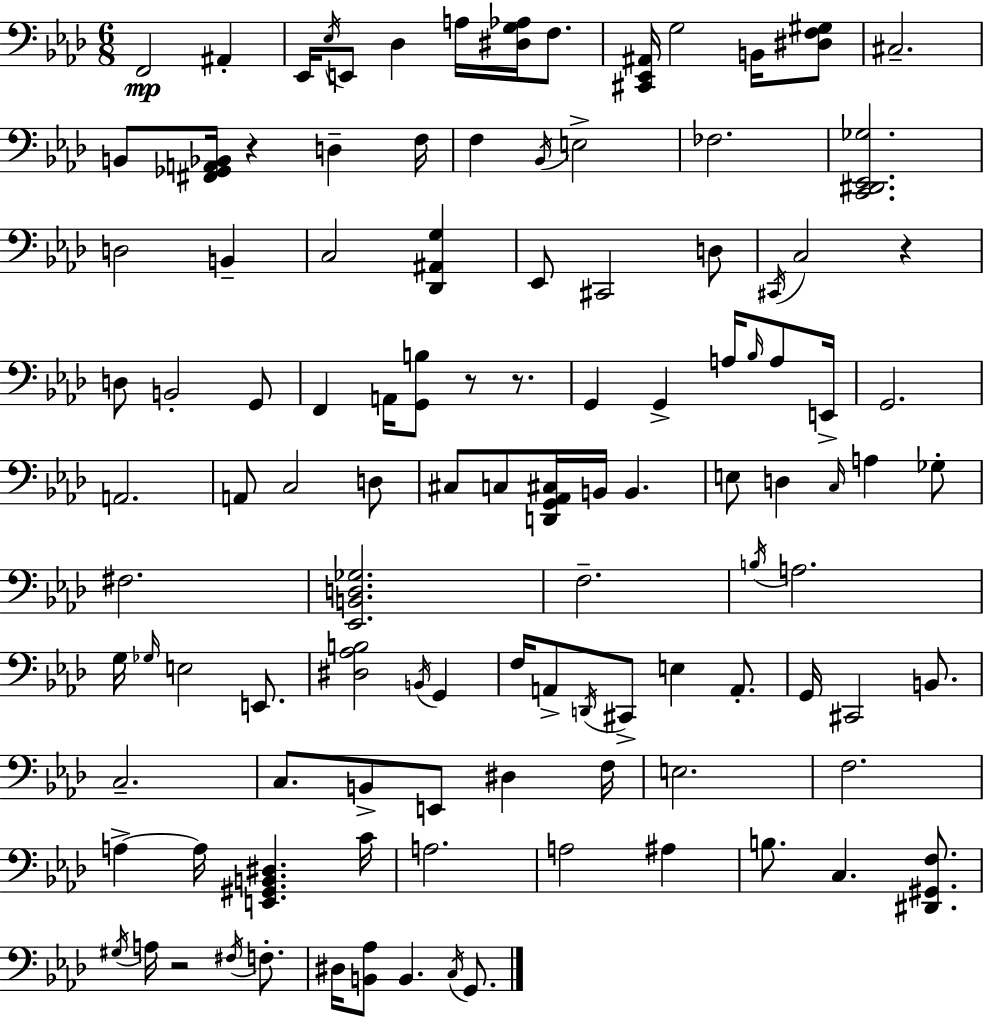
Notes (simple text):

F2/h A#2/q Eb2/s {Eb3/s} E2/e Db3/q A3/s [D#3,G3,Ab3]/s F3/e. [C#2,Eb2,A#2]/s G3/h B2/s [D#3,F3,G#3]/e C#3/h. B2/e [F#2,Gb2,A2,Bb2]/s R/q D3/q F3/s F3/q {Bb2/s} E3/h Fb3/h. [C2,D#2,Eb2,Gb3]/h. D3/h B2/q C3/h [Db2,A#2,G3]/q Eb2/e C#2/h D3/e {C#2/s} C3/h R/q D3/e B2/h G2/e F2/q A2/s [G2,B3]/e R/e R/e. G2/q G2/q A3/s {Bb3/s} A3/e E2/s G2/h. A2/h. A2/e C3/h D3/e C#3/e C3/e [D2,G2,Ab2,C#3]/s B2/s B2/q. E3/e D3/q {C3/s} A3/q Gb3/e F#3/h. [Eb2,B2,D3,Gb3]/h. F3/h. {B3/s} A3/h. G3/s {Gb3/s} E3/h E2/e. [D#3,Ab3,B3]/h {B2/s} G2/q F3/s A2/e {D2/s} C#2/e E3/q A2/e. G2/s C#2/h B2/e. C3/h. C3/e. B2/e E2/e D#3/q F3/s E3/h. F3/h. A3/q A3/s [E2,G#2,B2,D#3]/q. C4/s A3/h. A3/h A#3/q B3/e. C3/q. [D#2,G#2,F3]/e. {G#3/s} A3/s R/h {F#3/s} F3/e. D#3/s [B2,Ab3]/e B2/q. {C3/s} G2/e.